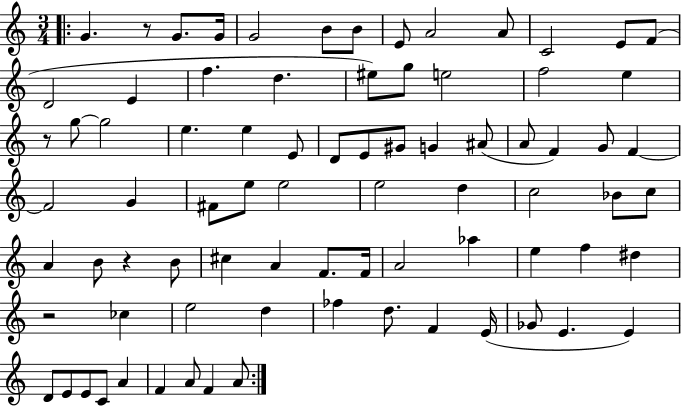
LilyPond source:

{
  \clef treble
  \numericTimeSignature
  \time 3/4
  \key c \major
  \repeat volta 2 { \bar ".|:" g'4. r8 g'8. g'16 | g'2 b'8 b'8 | e'8 a'2 a'8 | c'2 e'8 f'8( | \break d'2 e'4 | f''4. d''4. | eis''8) g''8 e''2 | f''2 e''4 | \break r8 g''8~ g''2 | e''4. e''4 e'8 | d'8 e'8 gis'8 g'4 ais'8( | a'8 f'4) g'8 f'4~ | \break f'2 g'4 | fis'8 e''8 e''2 | e''2 d''4 | c''2 bes'8 c''8 | \break a'4 b'8 r4 b'8 | cis''4 a'4 f'8. f'16 | a'2 aes''4 | e''4 f''4 dis''4 | \break r2 ces''4 | e''2 d''4 | fes''4 d''8. f'4 e'16( | ges'8 e'4. e'4) | \break d'8 e'8 e'8 c'8 a'4 | f'4 a'8 f'4 a'8 | }
}